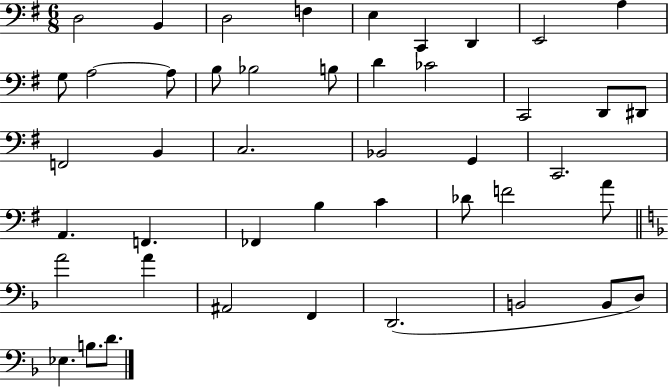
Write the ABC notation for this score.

X:1
T:
M:6/8
L:1/8
K:G clef=bass
D,4 B,,2 | D,4 =F,2 | E,2 C,,2 D,,2 | E,,4 A,2 |
G, A,4- A, | B, _B,4 =B, | D2 _C4 | C,,4 D,, ^D,, |
=F,,4 B,,2 | C,6 | _B,,4 G,,2 | C,,6 |
A,,3 =F,,3 | _F,,2 B,2 C2 | _D =F4 A ||
K:F clef=bass
A4 A2 | ^A,,4 F,,2 | (D,,6 | =B,,4 =B,, D,) |
_E,3 =B,3/2 D3/2 |]